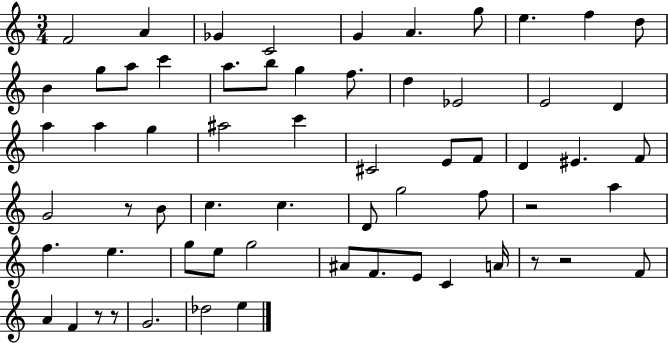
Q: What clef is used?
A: treble